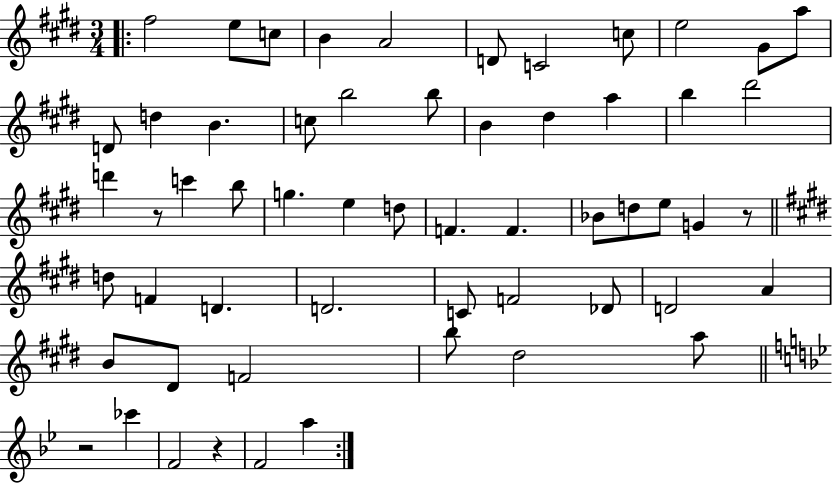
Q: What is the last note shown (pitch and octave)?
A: A5